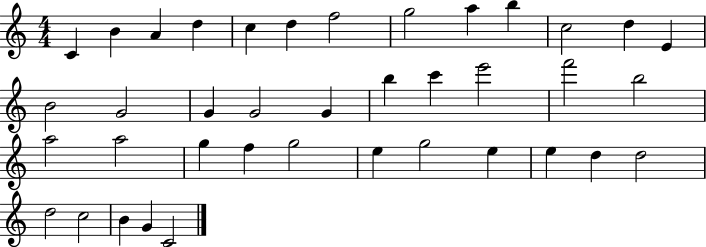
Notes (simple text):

C4/q B4/q A4/q D5/q C5/q D5/q F5/h G5/h A5/q B5/q C5/h D5/q E4/q B4/h G4/h G4/q G4/h G4/q B5/q C6/q E6/h F6/h B5/h A5/h A5/h G5/q F5/q G5/h E5/q G5/h E5/q E5/q D5/q D5/h D5/h C5/h B4/q G4/q C4/h